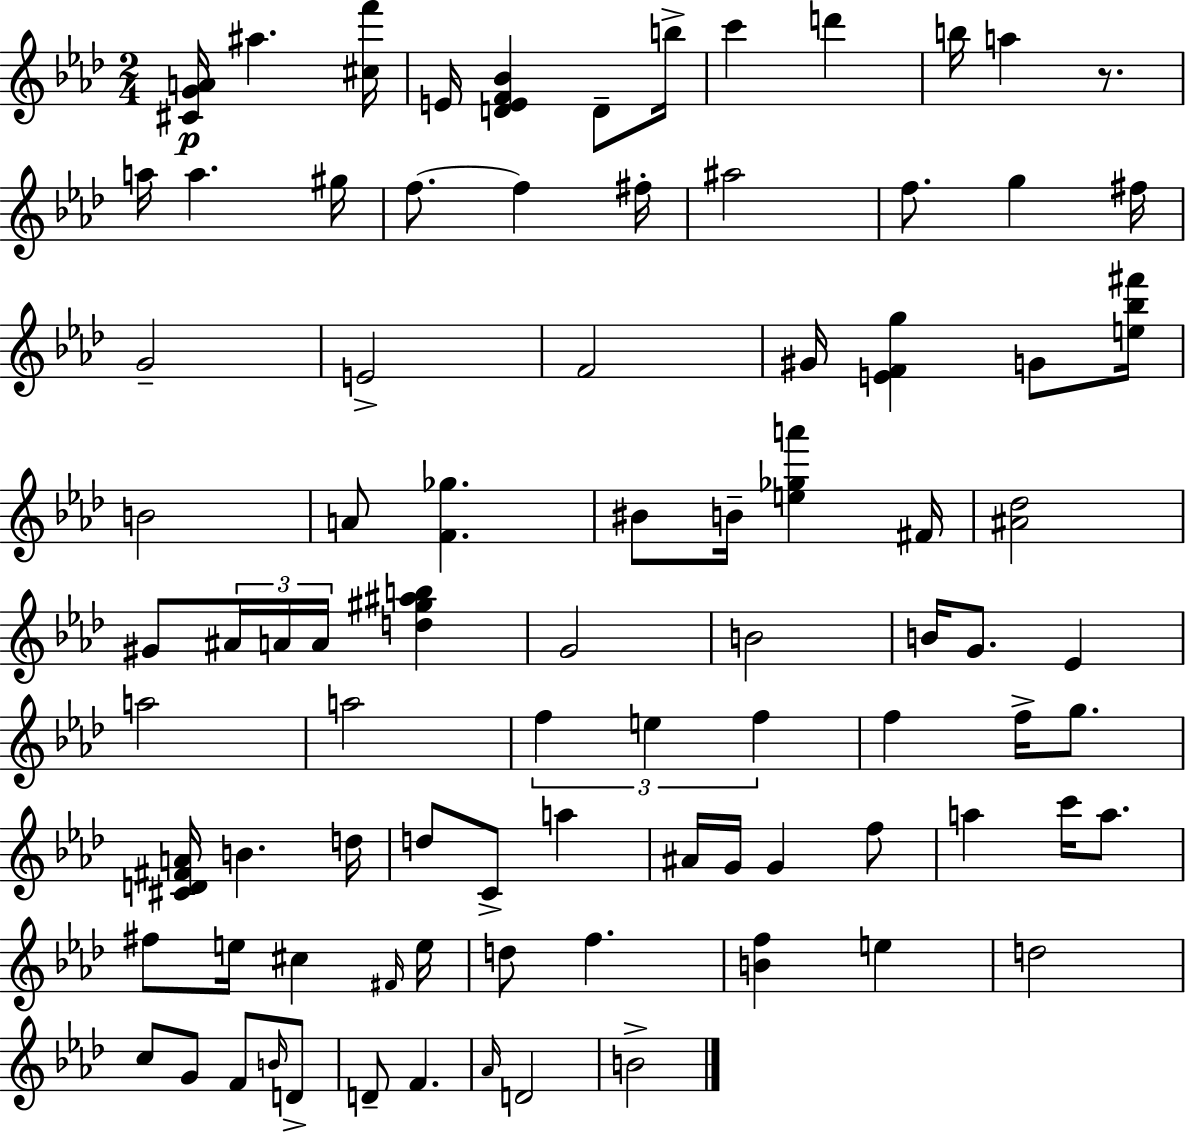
X:1
T:
M:2/4
L:1/8
K:Ab
!p![^CG=A]/2 ^a3 [^cf']/2 | =E/2 [=D=EFB]2 !tenuto!=D !accent!=b/2 | c'2 =d'2 | =b/2 =a2 z3/2 |
=a/2 =a3 ^g/2 | f3/2- f2 .^f/2 | ^a4 | f3/2 g2 ^f/2 |
!tenuto!G4 | !accent!=E4 | F4 | ^G/2 [=EF=g]2 =G [=eb^f']/2 |
=B4 | =A [F_g]3 | ^B !tenuto!=B/2 [=e_g=a']2 ^F/2 | [^Ad]4 |
^G (3^A/2 =A/2 =A/2 [=d^g^a=b]2 | G4 | =B4 | =B/2 G3/2 E2 |
=a4 | =a4 | (3f2 =e2 f2 | f2 !accent!f/2 g3/2 |
[^C=D^F=A]/2 =B3 =d/2 | =d !accent!C =a2 | ^A/2 G/2 G2 f | =a2 c'/2 =a3/2 |
^f =e/2 ^c2 {^F/2} =e/2 | =d f3 | [=Bf]2 =e2 | =d4 |
c G F {=B/2} !accent!=D | !tenuto!=D F3 | {A/2} =D4 | !accent!=B4 |]